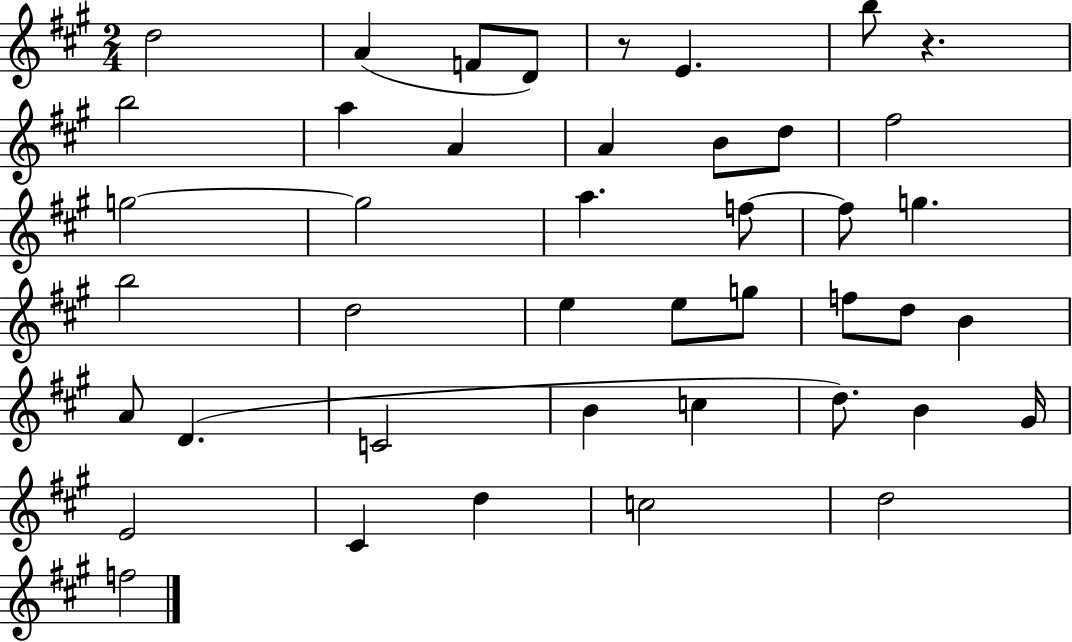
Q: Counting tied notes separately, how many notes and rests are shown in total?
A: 43